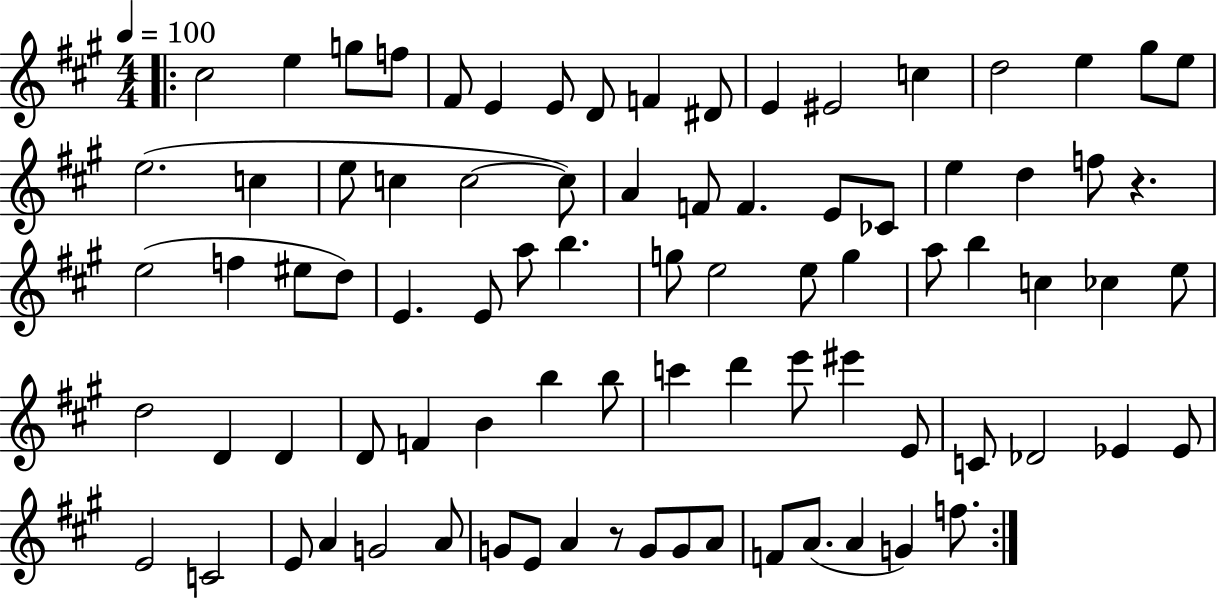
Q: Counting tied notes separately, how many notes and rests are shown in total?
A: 84